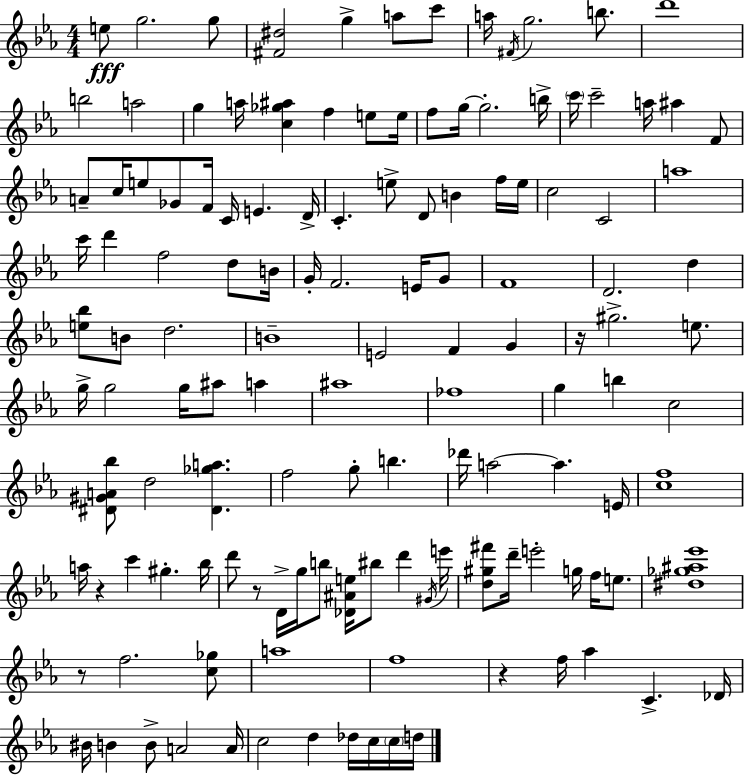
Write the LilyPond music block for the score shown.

{
  \clef treble
  \numericTimeSignature
  \time 4/4
  \key ees \major
  e''8\fff g''2. g''8 | <fis' dis''>2 g''4-> a''8 c'''8 | a''16 \acciaccatura { fis'16 } g''2. b''8. | d'''1 | \break b''2 a''2 | g''4 a''16 <c'' ges'' ais''>4 f''4 e''8 e''16 | f''8 g''16~ g''2.-. b''16-> | \parenthesize c'''16 c'''2-- a''16 ais''4 f'8 | \break a'8-- c''16 e''8 ges'8 f'16 c'16 e'4. d'16-> | c'4.-. e''8-> d'8 b'4 f''16 e''16 | c''2 c'2 | a''1 | \break c'''16 d'''4 f''2 d''8 b'16 | g'16-. f'2. e'16 g'8 | f'1 | d'2. d''4 | \break <e'' bes''>8 b'8 d''2. | b'1-- | e'2 f'4 g'4 | r16 gis''2.-> e''8. | \break g''16-> g''2 g''16 ais''8 a''4 | ais''1 | fes''1 | g''4 b''4 c''2 | \break <dis' gis' a' bes''>8 d''2 <dis' ges'' a''>4. | f''2 g''8-. b''4. | des'''16 a''2~ a''4. e'16 | <c'' f''>1 | \break a''16 r4 c'''4 gis''4.-. bes''16 | d'''8 r8 d'16-> g''16 b''8 <des' ais' e''>16 bis''8 d'''4 \acciaccatura { gis'16 } e'''16 | <d'' gis'' fis'''>8 d'''16-- e'''2-. g''16 f''16 e''8. | <dis'' ges'' ais'' ees'''>1 | \break r8 f''2. <c'' ges''>8 | a''1 | f''1 | r4 f''16 aes''4 c'4.-> des'16 | \break bis'16 b'4 b'8-> a'2 a'16 | c''2 d''4 des''16 c''16 \parenthesize c''16 d''16 | \bar "|."
}